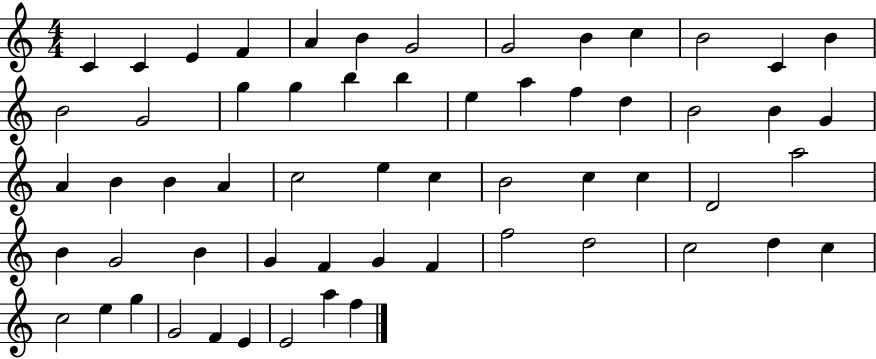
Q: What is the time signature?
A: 4/4